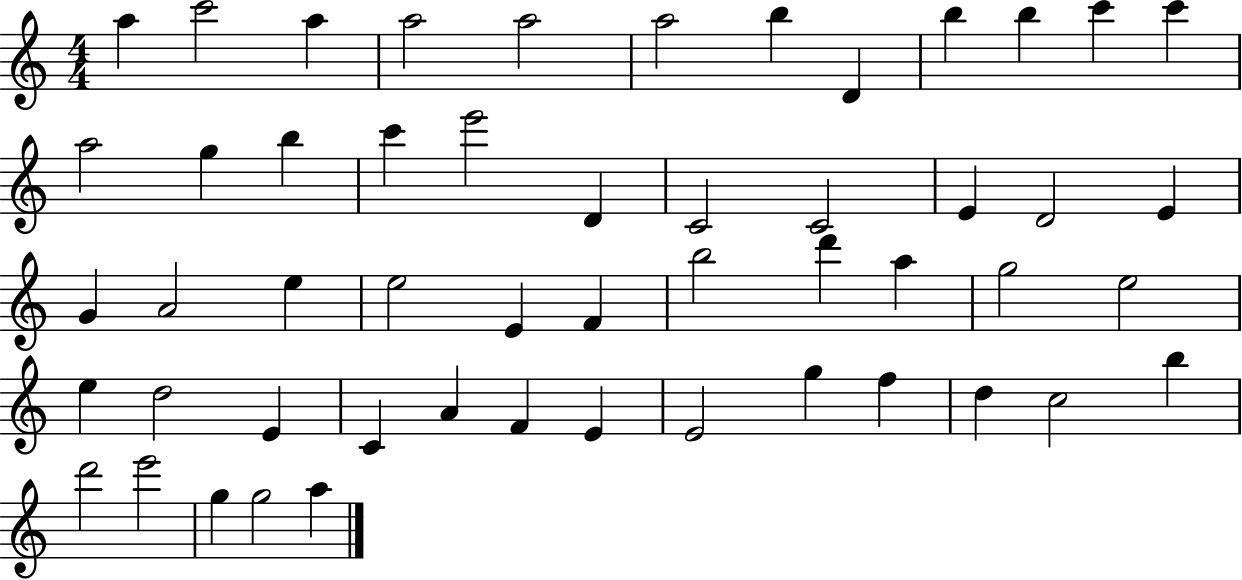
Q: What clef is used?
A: treble